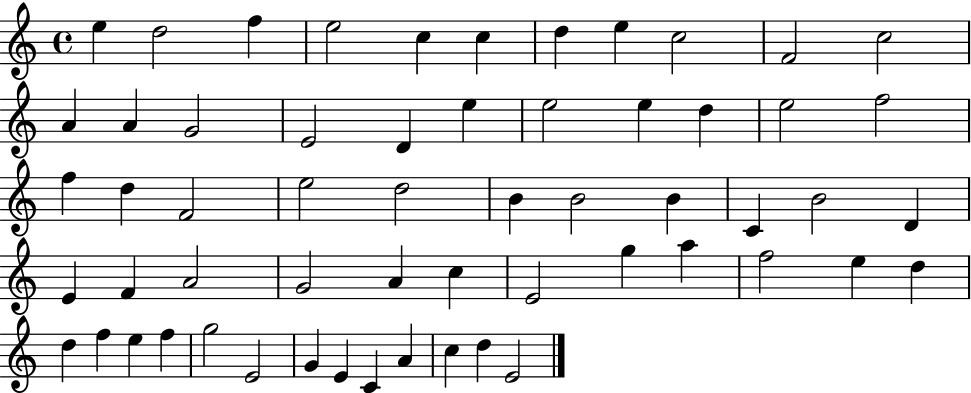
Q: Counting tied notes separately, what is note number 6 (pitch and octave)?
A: C5